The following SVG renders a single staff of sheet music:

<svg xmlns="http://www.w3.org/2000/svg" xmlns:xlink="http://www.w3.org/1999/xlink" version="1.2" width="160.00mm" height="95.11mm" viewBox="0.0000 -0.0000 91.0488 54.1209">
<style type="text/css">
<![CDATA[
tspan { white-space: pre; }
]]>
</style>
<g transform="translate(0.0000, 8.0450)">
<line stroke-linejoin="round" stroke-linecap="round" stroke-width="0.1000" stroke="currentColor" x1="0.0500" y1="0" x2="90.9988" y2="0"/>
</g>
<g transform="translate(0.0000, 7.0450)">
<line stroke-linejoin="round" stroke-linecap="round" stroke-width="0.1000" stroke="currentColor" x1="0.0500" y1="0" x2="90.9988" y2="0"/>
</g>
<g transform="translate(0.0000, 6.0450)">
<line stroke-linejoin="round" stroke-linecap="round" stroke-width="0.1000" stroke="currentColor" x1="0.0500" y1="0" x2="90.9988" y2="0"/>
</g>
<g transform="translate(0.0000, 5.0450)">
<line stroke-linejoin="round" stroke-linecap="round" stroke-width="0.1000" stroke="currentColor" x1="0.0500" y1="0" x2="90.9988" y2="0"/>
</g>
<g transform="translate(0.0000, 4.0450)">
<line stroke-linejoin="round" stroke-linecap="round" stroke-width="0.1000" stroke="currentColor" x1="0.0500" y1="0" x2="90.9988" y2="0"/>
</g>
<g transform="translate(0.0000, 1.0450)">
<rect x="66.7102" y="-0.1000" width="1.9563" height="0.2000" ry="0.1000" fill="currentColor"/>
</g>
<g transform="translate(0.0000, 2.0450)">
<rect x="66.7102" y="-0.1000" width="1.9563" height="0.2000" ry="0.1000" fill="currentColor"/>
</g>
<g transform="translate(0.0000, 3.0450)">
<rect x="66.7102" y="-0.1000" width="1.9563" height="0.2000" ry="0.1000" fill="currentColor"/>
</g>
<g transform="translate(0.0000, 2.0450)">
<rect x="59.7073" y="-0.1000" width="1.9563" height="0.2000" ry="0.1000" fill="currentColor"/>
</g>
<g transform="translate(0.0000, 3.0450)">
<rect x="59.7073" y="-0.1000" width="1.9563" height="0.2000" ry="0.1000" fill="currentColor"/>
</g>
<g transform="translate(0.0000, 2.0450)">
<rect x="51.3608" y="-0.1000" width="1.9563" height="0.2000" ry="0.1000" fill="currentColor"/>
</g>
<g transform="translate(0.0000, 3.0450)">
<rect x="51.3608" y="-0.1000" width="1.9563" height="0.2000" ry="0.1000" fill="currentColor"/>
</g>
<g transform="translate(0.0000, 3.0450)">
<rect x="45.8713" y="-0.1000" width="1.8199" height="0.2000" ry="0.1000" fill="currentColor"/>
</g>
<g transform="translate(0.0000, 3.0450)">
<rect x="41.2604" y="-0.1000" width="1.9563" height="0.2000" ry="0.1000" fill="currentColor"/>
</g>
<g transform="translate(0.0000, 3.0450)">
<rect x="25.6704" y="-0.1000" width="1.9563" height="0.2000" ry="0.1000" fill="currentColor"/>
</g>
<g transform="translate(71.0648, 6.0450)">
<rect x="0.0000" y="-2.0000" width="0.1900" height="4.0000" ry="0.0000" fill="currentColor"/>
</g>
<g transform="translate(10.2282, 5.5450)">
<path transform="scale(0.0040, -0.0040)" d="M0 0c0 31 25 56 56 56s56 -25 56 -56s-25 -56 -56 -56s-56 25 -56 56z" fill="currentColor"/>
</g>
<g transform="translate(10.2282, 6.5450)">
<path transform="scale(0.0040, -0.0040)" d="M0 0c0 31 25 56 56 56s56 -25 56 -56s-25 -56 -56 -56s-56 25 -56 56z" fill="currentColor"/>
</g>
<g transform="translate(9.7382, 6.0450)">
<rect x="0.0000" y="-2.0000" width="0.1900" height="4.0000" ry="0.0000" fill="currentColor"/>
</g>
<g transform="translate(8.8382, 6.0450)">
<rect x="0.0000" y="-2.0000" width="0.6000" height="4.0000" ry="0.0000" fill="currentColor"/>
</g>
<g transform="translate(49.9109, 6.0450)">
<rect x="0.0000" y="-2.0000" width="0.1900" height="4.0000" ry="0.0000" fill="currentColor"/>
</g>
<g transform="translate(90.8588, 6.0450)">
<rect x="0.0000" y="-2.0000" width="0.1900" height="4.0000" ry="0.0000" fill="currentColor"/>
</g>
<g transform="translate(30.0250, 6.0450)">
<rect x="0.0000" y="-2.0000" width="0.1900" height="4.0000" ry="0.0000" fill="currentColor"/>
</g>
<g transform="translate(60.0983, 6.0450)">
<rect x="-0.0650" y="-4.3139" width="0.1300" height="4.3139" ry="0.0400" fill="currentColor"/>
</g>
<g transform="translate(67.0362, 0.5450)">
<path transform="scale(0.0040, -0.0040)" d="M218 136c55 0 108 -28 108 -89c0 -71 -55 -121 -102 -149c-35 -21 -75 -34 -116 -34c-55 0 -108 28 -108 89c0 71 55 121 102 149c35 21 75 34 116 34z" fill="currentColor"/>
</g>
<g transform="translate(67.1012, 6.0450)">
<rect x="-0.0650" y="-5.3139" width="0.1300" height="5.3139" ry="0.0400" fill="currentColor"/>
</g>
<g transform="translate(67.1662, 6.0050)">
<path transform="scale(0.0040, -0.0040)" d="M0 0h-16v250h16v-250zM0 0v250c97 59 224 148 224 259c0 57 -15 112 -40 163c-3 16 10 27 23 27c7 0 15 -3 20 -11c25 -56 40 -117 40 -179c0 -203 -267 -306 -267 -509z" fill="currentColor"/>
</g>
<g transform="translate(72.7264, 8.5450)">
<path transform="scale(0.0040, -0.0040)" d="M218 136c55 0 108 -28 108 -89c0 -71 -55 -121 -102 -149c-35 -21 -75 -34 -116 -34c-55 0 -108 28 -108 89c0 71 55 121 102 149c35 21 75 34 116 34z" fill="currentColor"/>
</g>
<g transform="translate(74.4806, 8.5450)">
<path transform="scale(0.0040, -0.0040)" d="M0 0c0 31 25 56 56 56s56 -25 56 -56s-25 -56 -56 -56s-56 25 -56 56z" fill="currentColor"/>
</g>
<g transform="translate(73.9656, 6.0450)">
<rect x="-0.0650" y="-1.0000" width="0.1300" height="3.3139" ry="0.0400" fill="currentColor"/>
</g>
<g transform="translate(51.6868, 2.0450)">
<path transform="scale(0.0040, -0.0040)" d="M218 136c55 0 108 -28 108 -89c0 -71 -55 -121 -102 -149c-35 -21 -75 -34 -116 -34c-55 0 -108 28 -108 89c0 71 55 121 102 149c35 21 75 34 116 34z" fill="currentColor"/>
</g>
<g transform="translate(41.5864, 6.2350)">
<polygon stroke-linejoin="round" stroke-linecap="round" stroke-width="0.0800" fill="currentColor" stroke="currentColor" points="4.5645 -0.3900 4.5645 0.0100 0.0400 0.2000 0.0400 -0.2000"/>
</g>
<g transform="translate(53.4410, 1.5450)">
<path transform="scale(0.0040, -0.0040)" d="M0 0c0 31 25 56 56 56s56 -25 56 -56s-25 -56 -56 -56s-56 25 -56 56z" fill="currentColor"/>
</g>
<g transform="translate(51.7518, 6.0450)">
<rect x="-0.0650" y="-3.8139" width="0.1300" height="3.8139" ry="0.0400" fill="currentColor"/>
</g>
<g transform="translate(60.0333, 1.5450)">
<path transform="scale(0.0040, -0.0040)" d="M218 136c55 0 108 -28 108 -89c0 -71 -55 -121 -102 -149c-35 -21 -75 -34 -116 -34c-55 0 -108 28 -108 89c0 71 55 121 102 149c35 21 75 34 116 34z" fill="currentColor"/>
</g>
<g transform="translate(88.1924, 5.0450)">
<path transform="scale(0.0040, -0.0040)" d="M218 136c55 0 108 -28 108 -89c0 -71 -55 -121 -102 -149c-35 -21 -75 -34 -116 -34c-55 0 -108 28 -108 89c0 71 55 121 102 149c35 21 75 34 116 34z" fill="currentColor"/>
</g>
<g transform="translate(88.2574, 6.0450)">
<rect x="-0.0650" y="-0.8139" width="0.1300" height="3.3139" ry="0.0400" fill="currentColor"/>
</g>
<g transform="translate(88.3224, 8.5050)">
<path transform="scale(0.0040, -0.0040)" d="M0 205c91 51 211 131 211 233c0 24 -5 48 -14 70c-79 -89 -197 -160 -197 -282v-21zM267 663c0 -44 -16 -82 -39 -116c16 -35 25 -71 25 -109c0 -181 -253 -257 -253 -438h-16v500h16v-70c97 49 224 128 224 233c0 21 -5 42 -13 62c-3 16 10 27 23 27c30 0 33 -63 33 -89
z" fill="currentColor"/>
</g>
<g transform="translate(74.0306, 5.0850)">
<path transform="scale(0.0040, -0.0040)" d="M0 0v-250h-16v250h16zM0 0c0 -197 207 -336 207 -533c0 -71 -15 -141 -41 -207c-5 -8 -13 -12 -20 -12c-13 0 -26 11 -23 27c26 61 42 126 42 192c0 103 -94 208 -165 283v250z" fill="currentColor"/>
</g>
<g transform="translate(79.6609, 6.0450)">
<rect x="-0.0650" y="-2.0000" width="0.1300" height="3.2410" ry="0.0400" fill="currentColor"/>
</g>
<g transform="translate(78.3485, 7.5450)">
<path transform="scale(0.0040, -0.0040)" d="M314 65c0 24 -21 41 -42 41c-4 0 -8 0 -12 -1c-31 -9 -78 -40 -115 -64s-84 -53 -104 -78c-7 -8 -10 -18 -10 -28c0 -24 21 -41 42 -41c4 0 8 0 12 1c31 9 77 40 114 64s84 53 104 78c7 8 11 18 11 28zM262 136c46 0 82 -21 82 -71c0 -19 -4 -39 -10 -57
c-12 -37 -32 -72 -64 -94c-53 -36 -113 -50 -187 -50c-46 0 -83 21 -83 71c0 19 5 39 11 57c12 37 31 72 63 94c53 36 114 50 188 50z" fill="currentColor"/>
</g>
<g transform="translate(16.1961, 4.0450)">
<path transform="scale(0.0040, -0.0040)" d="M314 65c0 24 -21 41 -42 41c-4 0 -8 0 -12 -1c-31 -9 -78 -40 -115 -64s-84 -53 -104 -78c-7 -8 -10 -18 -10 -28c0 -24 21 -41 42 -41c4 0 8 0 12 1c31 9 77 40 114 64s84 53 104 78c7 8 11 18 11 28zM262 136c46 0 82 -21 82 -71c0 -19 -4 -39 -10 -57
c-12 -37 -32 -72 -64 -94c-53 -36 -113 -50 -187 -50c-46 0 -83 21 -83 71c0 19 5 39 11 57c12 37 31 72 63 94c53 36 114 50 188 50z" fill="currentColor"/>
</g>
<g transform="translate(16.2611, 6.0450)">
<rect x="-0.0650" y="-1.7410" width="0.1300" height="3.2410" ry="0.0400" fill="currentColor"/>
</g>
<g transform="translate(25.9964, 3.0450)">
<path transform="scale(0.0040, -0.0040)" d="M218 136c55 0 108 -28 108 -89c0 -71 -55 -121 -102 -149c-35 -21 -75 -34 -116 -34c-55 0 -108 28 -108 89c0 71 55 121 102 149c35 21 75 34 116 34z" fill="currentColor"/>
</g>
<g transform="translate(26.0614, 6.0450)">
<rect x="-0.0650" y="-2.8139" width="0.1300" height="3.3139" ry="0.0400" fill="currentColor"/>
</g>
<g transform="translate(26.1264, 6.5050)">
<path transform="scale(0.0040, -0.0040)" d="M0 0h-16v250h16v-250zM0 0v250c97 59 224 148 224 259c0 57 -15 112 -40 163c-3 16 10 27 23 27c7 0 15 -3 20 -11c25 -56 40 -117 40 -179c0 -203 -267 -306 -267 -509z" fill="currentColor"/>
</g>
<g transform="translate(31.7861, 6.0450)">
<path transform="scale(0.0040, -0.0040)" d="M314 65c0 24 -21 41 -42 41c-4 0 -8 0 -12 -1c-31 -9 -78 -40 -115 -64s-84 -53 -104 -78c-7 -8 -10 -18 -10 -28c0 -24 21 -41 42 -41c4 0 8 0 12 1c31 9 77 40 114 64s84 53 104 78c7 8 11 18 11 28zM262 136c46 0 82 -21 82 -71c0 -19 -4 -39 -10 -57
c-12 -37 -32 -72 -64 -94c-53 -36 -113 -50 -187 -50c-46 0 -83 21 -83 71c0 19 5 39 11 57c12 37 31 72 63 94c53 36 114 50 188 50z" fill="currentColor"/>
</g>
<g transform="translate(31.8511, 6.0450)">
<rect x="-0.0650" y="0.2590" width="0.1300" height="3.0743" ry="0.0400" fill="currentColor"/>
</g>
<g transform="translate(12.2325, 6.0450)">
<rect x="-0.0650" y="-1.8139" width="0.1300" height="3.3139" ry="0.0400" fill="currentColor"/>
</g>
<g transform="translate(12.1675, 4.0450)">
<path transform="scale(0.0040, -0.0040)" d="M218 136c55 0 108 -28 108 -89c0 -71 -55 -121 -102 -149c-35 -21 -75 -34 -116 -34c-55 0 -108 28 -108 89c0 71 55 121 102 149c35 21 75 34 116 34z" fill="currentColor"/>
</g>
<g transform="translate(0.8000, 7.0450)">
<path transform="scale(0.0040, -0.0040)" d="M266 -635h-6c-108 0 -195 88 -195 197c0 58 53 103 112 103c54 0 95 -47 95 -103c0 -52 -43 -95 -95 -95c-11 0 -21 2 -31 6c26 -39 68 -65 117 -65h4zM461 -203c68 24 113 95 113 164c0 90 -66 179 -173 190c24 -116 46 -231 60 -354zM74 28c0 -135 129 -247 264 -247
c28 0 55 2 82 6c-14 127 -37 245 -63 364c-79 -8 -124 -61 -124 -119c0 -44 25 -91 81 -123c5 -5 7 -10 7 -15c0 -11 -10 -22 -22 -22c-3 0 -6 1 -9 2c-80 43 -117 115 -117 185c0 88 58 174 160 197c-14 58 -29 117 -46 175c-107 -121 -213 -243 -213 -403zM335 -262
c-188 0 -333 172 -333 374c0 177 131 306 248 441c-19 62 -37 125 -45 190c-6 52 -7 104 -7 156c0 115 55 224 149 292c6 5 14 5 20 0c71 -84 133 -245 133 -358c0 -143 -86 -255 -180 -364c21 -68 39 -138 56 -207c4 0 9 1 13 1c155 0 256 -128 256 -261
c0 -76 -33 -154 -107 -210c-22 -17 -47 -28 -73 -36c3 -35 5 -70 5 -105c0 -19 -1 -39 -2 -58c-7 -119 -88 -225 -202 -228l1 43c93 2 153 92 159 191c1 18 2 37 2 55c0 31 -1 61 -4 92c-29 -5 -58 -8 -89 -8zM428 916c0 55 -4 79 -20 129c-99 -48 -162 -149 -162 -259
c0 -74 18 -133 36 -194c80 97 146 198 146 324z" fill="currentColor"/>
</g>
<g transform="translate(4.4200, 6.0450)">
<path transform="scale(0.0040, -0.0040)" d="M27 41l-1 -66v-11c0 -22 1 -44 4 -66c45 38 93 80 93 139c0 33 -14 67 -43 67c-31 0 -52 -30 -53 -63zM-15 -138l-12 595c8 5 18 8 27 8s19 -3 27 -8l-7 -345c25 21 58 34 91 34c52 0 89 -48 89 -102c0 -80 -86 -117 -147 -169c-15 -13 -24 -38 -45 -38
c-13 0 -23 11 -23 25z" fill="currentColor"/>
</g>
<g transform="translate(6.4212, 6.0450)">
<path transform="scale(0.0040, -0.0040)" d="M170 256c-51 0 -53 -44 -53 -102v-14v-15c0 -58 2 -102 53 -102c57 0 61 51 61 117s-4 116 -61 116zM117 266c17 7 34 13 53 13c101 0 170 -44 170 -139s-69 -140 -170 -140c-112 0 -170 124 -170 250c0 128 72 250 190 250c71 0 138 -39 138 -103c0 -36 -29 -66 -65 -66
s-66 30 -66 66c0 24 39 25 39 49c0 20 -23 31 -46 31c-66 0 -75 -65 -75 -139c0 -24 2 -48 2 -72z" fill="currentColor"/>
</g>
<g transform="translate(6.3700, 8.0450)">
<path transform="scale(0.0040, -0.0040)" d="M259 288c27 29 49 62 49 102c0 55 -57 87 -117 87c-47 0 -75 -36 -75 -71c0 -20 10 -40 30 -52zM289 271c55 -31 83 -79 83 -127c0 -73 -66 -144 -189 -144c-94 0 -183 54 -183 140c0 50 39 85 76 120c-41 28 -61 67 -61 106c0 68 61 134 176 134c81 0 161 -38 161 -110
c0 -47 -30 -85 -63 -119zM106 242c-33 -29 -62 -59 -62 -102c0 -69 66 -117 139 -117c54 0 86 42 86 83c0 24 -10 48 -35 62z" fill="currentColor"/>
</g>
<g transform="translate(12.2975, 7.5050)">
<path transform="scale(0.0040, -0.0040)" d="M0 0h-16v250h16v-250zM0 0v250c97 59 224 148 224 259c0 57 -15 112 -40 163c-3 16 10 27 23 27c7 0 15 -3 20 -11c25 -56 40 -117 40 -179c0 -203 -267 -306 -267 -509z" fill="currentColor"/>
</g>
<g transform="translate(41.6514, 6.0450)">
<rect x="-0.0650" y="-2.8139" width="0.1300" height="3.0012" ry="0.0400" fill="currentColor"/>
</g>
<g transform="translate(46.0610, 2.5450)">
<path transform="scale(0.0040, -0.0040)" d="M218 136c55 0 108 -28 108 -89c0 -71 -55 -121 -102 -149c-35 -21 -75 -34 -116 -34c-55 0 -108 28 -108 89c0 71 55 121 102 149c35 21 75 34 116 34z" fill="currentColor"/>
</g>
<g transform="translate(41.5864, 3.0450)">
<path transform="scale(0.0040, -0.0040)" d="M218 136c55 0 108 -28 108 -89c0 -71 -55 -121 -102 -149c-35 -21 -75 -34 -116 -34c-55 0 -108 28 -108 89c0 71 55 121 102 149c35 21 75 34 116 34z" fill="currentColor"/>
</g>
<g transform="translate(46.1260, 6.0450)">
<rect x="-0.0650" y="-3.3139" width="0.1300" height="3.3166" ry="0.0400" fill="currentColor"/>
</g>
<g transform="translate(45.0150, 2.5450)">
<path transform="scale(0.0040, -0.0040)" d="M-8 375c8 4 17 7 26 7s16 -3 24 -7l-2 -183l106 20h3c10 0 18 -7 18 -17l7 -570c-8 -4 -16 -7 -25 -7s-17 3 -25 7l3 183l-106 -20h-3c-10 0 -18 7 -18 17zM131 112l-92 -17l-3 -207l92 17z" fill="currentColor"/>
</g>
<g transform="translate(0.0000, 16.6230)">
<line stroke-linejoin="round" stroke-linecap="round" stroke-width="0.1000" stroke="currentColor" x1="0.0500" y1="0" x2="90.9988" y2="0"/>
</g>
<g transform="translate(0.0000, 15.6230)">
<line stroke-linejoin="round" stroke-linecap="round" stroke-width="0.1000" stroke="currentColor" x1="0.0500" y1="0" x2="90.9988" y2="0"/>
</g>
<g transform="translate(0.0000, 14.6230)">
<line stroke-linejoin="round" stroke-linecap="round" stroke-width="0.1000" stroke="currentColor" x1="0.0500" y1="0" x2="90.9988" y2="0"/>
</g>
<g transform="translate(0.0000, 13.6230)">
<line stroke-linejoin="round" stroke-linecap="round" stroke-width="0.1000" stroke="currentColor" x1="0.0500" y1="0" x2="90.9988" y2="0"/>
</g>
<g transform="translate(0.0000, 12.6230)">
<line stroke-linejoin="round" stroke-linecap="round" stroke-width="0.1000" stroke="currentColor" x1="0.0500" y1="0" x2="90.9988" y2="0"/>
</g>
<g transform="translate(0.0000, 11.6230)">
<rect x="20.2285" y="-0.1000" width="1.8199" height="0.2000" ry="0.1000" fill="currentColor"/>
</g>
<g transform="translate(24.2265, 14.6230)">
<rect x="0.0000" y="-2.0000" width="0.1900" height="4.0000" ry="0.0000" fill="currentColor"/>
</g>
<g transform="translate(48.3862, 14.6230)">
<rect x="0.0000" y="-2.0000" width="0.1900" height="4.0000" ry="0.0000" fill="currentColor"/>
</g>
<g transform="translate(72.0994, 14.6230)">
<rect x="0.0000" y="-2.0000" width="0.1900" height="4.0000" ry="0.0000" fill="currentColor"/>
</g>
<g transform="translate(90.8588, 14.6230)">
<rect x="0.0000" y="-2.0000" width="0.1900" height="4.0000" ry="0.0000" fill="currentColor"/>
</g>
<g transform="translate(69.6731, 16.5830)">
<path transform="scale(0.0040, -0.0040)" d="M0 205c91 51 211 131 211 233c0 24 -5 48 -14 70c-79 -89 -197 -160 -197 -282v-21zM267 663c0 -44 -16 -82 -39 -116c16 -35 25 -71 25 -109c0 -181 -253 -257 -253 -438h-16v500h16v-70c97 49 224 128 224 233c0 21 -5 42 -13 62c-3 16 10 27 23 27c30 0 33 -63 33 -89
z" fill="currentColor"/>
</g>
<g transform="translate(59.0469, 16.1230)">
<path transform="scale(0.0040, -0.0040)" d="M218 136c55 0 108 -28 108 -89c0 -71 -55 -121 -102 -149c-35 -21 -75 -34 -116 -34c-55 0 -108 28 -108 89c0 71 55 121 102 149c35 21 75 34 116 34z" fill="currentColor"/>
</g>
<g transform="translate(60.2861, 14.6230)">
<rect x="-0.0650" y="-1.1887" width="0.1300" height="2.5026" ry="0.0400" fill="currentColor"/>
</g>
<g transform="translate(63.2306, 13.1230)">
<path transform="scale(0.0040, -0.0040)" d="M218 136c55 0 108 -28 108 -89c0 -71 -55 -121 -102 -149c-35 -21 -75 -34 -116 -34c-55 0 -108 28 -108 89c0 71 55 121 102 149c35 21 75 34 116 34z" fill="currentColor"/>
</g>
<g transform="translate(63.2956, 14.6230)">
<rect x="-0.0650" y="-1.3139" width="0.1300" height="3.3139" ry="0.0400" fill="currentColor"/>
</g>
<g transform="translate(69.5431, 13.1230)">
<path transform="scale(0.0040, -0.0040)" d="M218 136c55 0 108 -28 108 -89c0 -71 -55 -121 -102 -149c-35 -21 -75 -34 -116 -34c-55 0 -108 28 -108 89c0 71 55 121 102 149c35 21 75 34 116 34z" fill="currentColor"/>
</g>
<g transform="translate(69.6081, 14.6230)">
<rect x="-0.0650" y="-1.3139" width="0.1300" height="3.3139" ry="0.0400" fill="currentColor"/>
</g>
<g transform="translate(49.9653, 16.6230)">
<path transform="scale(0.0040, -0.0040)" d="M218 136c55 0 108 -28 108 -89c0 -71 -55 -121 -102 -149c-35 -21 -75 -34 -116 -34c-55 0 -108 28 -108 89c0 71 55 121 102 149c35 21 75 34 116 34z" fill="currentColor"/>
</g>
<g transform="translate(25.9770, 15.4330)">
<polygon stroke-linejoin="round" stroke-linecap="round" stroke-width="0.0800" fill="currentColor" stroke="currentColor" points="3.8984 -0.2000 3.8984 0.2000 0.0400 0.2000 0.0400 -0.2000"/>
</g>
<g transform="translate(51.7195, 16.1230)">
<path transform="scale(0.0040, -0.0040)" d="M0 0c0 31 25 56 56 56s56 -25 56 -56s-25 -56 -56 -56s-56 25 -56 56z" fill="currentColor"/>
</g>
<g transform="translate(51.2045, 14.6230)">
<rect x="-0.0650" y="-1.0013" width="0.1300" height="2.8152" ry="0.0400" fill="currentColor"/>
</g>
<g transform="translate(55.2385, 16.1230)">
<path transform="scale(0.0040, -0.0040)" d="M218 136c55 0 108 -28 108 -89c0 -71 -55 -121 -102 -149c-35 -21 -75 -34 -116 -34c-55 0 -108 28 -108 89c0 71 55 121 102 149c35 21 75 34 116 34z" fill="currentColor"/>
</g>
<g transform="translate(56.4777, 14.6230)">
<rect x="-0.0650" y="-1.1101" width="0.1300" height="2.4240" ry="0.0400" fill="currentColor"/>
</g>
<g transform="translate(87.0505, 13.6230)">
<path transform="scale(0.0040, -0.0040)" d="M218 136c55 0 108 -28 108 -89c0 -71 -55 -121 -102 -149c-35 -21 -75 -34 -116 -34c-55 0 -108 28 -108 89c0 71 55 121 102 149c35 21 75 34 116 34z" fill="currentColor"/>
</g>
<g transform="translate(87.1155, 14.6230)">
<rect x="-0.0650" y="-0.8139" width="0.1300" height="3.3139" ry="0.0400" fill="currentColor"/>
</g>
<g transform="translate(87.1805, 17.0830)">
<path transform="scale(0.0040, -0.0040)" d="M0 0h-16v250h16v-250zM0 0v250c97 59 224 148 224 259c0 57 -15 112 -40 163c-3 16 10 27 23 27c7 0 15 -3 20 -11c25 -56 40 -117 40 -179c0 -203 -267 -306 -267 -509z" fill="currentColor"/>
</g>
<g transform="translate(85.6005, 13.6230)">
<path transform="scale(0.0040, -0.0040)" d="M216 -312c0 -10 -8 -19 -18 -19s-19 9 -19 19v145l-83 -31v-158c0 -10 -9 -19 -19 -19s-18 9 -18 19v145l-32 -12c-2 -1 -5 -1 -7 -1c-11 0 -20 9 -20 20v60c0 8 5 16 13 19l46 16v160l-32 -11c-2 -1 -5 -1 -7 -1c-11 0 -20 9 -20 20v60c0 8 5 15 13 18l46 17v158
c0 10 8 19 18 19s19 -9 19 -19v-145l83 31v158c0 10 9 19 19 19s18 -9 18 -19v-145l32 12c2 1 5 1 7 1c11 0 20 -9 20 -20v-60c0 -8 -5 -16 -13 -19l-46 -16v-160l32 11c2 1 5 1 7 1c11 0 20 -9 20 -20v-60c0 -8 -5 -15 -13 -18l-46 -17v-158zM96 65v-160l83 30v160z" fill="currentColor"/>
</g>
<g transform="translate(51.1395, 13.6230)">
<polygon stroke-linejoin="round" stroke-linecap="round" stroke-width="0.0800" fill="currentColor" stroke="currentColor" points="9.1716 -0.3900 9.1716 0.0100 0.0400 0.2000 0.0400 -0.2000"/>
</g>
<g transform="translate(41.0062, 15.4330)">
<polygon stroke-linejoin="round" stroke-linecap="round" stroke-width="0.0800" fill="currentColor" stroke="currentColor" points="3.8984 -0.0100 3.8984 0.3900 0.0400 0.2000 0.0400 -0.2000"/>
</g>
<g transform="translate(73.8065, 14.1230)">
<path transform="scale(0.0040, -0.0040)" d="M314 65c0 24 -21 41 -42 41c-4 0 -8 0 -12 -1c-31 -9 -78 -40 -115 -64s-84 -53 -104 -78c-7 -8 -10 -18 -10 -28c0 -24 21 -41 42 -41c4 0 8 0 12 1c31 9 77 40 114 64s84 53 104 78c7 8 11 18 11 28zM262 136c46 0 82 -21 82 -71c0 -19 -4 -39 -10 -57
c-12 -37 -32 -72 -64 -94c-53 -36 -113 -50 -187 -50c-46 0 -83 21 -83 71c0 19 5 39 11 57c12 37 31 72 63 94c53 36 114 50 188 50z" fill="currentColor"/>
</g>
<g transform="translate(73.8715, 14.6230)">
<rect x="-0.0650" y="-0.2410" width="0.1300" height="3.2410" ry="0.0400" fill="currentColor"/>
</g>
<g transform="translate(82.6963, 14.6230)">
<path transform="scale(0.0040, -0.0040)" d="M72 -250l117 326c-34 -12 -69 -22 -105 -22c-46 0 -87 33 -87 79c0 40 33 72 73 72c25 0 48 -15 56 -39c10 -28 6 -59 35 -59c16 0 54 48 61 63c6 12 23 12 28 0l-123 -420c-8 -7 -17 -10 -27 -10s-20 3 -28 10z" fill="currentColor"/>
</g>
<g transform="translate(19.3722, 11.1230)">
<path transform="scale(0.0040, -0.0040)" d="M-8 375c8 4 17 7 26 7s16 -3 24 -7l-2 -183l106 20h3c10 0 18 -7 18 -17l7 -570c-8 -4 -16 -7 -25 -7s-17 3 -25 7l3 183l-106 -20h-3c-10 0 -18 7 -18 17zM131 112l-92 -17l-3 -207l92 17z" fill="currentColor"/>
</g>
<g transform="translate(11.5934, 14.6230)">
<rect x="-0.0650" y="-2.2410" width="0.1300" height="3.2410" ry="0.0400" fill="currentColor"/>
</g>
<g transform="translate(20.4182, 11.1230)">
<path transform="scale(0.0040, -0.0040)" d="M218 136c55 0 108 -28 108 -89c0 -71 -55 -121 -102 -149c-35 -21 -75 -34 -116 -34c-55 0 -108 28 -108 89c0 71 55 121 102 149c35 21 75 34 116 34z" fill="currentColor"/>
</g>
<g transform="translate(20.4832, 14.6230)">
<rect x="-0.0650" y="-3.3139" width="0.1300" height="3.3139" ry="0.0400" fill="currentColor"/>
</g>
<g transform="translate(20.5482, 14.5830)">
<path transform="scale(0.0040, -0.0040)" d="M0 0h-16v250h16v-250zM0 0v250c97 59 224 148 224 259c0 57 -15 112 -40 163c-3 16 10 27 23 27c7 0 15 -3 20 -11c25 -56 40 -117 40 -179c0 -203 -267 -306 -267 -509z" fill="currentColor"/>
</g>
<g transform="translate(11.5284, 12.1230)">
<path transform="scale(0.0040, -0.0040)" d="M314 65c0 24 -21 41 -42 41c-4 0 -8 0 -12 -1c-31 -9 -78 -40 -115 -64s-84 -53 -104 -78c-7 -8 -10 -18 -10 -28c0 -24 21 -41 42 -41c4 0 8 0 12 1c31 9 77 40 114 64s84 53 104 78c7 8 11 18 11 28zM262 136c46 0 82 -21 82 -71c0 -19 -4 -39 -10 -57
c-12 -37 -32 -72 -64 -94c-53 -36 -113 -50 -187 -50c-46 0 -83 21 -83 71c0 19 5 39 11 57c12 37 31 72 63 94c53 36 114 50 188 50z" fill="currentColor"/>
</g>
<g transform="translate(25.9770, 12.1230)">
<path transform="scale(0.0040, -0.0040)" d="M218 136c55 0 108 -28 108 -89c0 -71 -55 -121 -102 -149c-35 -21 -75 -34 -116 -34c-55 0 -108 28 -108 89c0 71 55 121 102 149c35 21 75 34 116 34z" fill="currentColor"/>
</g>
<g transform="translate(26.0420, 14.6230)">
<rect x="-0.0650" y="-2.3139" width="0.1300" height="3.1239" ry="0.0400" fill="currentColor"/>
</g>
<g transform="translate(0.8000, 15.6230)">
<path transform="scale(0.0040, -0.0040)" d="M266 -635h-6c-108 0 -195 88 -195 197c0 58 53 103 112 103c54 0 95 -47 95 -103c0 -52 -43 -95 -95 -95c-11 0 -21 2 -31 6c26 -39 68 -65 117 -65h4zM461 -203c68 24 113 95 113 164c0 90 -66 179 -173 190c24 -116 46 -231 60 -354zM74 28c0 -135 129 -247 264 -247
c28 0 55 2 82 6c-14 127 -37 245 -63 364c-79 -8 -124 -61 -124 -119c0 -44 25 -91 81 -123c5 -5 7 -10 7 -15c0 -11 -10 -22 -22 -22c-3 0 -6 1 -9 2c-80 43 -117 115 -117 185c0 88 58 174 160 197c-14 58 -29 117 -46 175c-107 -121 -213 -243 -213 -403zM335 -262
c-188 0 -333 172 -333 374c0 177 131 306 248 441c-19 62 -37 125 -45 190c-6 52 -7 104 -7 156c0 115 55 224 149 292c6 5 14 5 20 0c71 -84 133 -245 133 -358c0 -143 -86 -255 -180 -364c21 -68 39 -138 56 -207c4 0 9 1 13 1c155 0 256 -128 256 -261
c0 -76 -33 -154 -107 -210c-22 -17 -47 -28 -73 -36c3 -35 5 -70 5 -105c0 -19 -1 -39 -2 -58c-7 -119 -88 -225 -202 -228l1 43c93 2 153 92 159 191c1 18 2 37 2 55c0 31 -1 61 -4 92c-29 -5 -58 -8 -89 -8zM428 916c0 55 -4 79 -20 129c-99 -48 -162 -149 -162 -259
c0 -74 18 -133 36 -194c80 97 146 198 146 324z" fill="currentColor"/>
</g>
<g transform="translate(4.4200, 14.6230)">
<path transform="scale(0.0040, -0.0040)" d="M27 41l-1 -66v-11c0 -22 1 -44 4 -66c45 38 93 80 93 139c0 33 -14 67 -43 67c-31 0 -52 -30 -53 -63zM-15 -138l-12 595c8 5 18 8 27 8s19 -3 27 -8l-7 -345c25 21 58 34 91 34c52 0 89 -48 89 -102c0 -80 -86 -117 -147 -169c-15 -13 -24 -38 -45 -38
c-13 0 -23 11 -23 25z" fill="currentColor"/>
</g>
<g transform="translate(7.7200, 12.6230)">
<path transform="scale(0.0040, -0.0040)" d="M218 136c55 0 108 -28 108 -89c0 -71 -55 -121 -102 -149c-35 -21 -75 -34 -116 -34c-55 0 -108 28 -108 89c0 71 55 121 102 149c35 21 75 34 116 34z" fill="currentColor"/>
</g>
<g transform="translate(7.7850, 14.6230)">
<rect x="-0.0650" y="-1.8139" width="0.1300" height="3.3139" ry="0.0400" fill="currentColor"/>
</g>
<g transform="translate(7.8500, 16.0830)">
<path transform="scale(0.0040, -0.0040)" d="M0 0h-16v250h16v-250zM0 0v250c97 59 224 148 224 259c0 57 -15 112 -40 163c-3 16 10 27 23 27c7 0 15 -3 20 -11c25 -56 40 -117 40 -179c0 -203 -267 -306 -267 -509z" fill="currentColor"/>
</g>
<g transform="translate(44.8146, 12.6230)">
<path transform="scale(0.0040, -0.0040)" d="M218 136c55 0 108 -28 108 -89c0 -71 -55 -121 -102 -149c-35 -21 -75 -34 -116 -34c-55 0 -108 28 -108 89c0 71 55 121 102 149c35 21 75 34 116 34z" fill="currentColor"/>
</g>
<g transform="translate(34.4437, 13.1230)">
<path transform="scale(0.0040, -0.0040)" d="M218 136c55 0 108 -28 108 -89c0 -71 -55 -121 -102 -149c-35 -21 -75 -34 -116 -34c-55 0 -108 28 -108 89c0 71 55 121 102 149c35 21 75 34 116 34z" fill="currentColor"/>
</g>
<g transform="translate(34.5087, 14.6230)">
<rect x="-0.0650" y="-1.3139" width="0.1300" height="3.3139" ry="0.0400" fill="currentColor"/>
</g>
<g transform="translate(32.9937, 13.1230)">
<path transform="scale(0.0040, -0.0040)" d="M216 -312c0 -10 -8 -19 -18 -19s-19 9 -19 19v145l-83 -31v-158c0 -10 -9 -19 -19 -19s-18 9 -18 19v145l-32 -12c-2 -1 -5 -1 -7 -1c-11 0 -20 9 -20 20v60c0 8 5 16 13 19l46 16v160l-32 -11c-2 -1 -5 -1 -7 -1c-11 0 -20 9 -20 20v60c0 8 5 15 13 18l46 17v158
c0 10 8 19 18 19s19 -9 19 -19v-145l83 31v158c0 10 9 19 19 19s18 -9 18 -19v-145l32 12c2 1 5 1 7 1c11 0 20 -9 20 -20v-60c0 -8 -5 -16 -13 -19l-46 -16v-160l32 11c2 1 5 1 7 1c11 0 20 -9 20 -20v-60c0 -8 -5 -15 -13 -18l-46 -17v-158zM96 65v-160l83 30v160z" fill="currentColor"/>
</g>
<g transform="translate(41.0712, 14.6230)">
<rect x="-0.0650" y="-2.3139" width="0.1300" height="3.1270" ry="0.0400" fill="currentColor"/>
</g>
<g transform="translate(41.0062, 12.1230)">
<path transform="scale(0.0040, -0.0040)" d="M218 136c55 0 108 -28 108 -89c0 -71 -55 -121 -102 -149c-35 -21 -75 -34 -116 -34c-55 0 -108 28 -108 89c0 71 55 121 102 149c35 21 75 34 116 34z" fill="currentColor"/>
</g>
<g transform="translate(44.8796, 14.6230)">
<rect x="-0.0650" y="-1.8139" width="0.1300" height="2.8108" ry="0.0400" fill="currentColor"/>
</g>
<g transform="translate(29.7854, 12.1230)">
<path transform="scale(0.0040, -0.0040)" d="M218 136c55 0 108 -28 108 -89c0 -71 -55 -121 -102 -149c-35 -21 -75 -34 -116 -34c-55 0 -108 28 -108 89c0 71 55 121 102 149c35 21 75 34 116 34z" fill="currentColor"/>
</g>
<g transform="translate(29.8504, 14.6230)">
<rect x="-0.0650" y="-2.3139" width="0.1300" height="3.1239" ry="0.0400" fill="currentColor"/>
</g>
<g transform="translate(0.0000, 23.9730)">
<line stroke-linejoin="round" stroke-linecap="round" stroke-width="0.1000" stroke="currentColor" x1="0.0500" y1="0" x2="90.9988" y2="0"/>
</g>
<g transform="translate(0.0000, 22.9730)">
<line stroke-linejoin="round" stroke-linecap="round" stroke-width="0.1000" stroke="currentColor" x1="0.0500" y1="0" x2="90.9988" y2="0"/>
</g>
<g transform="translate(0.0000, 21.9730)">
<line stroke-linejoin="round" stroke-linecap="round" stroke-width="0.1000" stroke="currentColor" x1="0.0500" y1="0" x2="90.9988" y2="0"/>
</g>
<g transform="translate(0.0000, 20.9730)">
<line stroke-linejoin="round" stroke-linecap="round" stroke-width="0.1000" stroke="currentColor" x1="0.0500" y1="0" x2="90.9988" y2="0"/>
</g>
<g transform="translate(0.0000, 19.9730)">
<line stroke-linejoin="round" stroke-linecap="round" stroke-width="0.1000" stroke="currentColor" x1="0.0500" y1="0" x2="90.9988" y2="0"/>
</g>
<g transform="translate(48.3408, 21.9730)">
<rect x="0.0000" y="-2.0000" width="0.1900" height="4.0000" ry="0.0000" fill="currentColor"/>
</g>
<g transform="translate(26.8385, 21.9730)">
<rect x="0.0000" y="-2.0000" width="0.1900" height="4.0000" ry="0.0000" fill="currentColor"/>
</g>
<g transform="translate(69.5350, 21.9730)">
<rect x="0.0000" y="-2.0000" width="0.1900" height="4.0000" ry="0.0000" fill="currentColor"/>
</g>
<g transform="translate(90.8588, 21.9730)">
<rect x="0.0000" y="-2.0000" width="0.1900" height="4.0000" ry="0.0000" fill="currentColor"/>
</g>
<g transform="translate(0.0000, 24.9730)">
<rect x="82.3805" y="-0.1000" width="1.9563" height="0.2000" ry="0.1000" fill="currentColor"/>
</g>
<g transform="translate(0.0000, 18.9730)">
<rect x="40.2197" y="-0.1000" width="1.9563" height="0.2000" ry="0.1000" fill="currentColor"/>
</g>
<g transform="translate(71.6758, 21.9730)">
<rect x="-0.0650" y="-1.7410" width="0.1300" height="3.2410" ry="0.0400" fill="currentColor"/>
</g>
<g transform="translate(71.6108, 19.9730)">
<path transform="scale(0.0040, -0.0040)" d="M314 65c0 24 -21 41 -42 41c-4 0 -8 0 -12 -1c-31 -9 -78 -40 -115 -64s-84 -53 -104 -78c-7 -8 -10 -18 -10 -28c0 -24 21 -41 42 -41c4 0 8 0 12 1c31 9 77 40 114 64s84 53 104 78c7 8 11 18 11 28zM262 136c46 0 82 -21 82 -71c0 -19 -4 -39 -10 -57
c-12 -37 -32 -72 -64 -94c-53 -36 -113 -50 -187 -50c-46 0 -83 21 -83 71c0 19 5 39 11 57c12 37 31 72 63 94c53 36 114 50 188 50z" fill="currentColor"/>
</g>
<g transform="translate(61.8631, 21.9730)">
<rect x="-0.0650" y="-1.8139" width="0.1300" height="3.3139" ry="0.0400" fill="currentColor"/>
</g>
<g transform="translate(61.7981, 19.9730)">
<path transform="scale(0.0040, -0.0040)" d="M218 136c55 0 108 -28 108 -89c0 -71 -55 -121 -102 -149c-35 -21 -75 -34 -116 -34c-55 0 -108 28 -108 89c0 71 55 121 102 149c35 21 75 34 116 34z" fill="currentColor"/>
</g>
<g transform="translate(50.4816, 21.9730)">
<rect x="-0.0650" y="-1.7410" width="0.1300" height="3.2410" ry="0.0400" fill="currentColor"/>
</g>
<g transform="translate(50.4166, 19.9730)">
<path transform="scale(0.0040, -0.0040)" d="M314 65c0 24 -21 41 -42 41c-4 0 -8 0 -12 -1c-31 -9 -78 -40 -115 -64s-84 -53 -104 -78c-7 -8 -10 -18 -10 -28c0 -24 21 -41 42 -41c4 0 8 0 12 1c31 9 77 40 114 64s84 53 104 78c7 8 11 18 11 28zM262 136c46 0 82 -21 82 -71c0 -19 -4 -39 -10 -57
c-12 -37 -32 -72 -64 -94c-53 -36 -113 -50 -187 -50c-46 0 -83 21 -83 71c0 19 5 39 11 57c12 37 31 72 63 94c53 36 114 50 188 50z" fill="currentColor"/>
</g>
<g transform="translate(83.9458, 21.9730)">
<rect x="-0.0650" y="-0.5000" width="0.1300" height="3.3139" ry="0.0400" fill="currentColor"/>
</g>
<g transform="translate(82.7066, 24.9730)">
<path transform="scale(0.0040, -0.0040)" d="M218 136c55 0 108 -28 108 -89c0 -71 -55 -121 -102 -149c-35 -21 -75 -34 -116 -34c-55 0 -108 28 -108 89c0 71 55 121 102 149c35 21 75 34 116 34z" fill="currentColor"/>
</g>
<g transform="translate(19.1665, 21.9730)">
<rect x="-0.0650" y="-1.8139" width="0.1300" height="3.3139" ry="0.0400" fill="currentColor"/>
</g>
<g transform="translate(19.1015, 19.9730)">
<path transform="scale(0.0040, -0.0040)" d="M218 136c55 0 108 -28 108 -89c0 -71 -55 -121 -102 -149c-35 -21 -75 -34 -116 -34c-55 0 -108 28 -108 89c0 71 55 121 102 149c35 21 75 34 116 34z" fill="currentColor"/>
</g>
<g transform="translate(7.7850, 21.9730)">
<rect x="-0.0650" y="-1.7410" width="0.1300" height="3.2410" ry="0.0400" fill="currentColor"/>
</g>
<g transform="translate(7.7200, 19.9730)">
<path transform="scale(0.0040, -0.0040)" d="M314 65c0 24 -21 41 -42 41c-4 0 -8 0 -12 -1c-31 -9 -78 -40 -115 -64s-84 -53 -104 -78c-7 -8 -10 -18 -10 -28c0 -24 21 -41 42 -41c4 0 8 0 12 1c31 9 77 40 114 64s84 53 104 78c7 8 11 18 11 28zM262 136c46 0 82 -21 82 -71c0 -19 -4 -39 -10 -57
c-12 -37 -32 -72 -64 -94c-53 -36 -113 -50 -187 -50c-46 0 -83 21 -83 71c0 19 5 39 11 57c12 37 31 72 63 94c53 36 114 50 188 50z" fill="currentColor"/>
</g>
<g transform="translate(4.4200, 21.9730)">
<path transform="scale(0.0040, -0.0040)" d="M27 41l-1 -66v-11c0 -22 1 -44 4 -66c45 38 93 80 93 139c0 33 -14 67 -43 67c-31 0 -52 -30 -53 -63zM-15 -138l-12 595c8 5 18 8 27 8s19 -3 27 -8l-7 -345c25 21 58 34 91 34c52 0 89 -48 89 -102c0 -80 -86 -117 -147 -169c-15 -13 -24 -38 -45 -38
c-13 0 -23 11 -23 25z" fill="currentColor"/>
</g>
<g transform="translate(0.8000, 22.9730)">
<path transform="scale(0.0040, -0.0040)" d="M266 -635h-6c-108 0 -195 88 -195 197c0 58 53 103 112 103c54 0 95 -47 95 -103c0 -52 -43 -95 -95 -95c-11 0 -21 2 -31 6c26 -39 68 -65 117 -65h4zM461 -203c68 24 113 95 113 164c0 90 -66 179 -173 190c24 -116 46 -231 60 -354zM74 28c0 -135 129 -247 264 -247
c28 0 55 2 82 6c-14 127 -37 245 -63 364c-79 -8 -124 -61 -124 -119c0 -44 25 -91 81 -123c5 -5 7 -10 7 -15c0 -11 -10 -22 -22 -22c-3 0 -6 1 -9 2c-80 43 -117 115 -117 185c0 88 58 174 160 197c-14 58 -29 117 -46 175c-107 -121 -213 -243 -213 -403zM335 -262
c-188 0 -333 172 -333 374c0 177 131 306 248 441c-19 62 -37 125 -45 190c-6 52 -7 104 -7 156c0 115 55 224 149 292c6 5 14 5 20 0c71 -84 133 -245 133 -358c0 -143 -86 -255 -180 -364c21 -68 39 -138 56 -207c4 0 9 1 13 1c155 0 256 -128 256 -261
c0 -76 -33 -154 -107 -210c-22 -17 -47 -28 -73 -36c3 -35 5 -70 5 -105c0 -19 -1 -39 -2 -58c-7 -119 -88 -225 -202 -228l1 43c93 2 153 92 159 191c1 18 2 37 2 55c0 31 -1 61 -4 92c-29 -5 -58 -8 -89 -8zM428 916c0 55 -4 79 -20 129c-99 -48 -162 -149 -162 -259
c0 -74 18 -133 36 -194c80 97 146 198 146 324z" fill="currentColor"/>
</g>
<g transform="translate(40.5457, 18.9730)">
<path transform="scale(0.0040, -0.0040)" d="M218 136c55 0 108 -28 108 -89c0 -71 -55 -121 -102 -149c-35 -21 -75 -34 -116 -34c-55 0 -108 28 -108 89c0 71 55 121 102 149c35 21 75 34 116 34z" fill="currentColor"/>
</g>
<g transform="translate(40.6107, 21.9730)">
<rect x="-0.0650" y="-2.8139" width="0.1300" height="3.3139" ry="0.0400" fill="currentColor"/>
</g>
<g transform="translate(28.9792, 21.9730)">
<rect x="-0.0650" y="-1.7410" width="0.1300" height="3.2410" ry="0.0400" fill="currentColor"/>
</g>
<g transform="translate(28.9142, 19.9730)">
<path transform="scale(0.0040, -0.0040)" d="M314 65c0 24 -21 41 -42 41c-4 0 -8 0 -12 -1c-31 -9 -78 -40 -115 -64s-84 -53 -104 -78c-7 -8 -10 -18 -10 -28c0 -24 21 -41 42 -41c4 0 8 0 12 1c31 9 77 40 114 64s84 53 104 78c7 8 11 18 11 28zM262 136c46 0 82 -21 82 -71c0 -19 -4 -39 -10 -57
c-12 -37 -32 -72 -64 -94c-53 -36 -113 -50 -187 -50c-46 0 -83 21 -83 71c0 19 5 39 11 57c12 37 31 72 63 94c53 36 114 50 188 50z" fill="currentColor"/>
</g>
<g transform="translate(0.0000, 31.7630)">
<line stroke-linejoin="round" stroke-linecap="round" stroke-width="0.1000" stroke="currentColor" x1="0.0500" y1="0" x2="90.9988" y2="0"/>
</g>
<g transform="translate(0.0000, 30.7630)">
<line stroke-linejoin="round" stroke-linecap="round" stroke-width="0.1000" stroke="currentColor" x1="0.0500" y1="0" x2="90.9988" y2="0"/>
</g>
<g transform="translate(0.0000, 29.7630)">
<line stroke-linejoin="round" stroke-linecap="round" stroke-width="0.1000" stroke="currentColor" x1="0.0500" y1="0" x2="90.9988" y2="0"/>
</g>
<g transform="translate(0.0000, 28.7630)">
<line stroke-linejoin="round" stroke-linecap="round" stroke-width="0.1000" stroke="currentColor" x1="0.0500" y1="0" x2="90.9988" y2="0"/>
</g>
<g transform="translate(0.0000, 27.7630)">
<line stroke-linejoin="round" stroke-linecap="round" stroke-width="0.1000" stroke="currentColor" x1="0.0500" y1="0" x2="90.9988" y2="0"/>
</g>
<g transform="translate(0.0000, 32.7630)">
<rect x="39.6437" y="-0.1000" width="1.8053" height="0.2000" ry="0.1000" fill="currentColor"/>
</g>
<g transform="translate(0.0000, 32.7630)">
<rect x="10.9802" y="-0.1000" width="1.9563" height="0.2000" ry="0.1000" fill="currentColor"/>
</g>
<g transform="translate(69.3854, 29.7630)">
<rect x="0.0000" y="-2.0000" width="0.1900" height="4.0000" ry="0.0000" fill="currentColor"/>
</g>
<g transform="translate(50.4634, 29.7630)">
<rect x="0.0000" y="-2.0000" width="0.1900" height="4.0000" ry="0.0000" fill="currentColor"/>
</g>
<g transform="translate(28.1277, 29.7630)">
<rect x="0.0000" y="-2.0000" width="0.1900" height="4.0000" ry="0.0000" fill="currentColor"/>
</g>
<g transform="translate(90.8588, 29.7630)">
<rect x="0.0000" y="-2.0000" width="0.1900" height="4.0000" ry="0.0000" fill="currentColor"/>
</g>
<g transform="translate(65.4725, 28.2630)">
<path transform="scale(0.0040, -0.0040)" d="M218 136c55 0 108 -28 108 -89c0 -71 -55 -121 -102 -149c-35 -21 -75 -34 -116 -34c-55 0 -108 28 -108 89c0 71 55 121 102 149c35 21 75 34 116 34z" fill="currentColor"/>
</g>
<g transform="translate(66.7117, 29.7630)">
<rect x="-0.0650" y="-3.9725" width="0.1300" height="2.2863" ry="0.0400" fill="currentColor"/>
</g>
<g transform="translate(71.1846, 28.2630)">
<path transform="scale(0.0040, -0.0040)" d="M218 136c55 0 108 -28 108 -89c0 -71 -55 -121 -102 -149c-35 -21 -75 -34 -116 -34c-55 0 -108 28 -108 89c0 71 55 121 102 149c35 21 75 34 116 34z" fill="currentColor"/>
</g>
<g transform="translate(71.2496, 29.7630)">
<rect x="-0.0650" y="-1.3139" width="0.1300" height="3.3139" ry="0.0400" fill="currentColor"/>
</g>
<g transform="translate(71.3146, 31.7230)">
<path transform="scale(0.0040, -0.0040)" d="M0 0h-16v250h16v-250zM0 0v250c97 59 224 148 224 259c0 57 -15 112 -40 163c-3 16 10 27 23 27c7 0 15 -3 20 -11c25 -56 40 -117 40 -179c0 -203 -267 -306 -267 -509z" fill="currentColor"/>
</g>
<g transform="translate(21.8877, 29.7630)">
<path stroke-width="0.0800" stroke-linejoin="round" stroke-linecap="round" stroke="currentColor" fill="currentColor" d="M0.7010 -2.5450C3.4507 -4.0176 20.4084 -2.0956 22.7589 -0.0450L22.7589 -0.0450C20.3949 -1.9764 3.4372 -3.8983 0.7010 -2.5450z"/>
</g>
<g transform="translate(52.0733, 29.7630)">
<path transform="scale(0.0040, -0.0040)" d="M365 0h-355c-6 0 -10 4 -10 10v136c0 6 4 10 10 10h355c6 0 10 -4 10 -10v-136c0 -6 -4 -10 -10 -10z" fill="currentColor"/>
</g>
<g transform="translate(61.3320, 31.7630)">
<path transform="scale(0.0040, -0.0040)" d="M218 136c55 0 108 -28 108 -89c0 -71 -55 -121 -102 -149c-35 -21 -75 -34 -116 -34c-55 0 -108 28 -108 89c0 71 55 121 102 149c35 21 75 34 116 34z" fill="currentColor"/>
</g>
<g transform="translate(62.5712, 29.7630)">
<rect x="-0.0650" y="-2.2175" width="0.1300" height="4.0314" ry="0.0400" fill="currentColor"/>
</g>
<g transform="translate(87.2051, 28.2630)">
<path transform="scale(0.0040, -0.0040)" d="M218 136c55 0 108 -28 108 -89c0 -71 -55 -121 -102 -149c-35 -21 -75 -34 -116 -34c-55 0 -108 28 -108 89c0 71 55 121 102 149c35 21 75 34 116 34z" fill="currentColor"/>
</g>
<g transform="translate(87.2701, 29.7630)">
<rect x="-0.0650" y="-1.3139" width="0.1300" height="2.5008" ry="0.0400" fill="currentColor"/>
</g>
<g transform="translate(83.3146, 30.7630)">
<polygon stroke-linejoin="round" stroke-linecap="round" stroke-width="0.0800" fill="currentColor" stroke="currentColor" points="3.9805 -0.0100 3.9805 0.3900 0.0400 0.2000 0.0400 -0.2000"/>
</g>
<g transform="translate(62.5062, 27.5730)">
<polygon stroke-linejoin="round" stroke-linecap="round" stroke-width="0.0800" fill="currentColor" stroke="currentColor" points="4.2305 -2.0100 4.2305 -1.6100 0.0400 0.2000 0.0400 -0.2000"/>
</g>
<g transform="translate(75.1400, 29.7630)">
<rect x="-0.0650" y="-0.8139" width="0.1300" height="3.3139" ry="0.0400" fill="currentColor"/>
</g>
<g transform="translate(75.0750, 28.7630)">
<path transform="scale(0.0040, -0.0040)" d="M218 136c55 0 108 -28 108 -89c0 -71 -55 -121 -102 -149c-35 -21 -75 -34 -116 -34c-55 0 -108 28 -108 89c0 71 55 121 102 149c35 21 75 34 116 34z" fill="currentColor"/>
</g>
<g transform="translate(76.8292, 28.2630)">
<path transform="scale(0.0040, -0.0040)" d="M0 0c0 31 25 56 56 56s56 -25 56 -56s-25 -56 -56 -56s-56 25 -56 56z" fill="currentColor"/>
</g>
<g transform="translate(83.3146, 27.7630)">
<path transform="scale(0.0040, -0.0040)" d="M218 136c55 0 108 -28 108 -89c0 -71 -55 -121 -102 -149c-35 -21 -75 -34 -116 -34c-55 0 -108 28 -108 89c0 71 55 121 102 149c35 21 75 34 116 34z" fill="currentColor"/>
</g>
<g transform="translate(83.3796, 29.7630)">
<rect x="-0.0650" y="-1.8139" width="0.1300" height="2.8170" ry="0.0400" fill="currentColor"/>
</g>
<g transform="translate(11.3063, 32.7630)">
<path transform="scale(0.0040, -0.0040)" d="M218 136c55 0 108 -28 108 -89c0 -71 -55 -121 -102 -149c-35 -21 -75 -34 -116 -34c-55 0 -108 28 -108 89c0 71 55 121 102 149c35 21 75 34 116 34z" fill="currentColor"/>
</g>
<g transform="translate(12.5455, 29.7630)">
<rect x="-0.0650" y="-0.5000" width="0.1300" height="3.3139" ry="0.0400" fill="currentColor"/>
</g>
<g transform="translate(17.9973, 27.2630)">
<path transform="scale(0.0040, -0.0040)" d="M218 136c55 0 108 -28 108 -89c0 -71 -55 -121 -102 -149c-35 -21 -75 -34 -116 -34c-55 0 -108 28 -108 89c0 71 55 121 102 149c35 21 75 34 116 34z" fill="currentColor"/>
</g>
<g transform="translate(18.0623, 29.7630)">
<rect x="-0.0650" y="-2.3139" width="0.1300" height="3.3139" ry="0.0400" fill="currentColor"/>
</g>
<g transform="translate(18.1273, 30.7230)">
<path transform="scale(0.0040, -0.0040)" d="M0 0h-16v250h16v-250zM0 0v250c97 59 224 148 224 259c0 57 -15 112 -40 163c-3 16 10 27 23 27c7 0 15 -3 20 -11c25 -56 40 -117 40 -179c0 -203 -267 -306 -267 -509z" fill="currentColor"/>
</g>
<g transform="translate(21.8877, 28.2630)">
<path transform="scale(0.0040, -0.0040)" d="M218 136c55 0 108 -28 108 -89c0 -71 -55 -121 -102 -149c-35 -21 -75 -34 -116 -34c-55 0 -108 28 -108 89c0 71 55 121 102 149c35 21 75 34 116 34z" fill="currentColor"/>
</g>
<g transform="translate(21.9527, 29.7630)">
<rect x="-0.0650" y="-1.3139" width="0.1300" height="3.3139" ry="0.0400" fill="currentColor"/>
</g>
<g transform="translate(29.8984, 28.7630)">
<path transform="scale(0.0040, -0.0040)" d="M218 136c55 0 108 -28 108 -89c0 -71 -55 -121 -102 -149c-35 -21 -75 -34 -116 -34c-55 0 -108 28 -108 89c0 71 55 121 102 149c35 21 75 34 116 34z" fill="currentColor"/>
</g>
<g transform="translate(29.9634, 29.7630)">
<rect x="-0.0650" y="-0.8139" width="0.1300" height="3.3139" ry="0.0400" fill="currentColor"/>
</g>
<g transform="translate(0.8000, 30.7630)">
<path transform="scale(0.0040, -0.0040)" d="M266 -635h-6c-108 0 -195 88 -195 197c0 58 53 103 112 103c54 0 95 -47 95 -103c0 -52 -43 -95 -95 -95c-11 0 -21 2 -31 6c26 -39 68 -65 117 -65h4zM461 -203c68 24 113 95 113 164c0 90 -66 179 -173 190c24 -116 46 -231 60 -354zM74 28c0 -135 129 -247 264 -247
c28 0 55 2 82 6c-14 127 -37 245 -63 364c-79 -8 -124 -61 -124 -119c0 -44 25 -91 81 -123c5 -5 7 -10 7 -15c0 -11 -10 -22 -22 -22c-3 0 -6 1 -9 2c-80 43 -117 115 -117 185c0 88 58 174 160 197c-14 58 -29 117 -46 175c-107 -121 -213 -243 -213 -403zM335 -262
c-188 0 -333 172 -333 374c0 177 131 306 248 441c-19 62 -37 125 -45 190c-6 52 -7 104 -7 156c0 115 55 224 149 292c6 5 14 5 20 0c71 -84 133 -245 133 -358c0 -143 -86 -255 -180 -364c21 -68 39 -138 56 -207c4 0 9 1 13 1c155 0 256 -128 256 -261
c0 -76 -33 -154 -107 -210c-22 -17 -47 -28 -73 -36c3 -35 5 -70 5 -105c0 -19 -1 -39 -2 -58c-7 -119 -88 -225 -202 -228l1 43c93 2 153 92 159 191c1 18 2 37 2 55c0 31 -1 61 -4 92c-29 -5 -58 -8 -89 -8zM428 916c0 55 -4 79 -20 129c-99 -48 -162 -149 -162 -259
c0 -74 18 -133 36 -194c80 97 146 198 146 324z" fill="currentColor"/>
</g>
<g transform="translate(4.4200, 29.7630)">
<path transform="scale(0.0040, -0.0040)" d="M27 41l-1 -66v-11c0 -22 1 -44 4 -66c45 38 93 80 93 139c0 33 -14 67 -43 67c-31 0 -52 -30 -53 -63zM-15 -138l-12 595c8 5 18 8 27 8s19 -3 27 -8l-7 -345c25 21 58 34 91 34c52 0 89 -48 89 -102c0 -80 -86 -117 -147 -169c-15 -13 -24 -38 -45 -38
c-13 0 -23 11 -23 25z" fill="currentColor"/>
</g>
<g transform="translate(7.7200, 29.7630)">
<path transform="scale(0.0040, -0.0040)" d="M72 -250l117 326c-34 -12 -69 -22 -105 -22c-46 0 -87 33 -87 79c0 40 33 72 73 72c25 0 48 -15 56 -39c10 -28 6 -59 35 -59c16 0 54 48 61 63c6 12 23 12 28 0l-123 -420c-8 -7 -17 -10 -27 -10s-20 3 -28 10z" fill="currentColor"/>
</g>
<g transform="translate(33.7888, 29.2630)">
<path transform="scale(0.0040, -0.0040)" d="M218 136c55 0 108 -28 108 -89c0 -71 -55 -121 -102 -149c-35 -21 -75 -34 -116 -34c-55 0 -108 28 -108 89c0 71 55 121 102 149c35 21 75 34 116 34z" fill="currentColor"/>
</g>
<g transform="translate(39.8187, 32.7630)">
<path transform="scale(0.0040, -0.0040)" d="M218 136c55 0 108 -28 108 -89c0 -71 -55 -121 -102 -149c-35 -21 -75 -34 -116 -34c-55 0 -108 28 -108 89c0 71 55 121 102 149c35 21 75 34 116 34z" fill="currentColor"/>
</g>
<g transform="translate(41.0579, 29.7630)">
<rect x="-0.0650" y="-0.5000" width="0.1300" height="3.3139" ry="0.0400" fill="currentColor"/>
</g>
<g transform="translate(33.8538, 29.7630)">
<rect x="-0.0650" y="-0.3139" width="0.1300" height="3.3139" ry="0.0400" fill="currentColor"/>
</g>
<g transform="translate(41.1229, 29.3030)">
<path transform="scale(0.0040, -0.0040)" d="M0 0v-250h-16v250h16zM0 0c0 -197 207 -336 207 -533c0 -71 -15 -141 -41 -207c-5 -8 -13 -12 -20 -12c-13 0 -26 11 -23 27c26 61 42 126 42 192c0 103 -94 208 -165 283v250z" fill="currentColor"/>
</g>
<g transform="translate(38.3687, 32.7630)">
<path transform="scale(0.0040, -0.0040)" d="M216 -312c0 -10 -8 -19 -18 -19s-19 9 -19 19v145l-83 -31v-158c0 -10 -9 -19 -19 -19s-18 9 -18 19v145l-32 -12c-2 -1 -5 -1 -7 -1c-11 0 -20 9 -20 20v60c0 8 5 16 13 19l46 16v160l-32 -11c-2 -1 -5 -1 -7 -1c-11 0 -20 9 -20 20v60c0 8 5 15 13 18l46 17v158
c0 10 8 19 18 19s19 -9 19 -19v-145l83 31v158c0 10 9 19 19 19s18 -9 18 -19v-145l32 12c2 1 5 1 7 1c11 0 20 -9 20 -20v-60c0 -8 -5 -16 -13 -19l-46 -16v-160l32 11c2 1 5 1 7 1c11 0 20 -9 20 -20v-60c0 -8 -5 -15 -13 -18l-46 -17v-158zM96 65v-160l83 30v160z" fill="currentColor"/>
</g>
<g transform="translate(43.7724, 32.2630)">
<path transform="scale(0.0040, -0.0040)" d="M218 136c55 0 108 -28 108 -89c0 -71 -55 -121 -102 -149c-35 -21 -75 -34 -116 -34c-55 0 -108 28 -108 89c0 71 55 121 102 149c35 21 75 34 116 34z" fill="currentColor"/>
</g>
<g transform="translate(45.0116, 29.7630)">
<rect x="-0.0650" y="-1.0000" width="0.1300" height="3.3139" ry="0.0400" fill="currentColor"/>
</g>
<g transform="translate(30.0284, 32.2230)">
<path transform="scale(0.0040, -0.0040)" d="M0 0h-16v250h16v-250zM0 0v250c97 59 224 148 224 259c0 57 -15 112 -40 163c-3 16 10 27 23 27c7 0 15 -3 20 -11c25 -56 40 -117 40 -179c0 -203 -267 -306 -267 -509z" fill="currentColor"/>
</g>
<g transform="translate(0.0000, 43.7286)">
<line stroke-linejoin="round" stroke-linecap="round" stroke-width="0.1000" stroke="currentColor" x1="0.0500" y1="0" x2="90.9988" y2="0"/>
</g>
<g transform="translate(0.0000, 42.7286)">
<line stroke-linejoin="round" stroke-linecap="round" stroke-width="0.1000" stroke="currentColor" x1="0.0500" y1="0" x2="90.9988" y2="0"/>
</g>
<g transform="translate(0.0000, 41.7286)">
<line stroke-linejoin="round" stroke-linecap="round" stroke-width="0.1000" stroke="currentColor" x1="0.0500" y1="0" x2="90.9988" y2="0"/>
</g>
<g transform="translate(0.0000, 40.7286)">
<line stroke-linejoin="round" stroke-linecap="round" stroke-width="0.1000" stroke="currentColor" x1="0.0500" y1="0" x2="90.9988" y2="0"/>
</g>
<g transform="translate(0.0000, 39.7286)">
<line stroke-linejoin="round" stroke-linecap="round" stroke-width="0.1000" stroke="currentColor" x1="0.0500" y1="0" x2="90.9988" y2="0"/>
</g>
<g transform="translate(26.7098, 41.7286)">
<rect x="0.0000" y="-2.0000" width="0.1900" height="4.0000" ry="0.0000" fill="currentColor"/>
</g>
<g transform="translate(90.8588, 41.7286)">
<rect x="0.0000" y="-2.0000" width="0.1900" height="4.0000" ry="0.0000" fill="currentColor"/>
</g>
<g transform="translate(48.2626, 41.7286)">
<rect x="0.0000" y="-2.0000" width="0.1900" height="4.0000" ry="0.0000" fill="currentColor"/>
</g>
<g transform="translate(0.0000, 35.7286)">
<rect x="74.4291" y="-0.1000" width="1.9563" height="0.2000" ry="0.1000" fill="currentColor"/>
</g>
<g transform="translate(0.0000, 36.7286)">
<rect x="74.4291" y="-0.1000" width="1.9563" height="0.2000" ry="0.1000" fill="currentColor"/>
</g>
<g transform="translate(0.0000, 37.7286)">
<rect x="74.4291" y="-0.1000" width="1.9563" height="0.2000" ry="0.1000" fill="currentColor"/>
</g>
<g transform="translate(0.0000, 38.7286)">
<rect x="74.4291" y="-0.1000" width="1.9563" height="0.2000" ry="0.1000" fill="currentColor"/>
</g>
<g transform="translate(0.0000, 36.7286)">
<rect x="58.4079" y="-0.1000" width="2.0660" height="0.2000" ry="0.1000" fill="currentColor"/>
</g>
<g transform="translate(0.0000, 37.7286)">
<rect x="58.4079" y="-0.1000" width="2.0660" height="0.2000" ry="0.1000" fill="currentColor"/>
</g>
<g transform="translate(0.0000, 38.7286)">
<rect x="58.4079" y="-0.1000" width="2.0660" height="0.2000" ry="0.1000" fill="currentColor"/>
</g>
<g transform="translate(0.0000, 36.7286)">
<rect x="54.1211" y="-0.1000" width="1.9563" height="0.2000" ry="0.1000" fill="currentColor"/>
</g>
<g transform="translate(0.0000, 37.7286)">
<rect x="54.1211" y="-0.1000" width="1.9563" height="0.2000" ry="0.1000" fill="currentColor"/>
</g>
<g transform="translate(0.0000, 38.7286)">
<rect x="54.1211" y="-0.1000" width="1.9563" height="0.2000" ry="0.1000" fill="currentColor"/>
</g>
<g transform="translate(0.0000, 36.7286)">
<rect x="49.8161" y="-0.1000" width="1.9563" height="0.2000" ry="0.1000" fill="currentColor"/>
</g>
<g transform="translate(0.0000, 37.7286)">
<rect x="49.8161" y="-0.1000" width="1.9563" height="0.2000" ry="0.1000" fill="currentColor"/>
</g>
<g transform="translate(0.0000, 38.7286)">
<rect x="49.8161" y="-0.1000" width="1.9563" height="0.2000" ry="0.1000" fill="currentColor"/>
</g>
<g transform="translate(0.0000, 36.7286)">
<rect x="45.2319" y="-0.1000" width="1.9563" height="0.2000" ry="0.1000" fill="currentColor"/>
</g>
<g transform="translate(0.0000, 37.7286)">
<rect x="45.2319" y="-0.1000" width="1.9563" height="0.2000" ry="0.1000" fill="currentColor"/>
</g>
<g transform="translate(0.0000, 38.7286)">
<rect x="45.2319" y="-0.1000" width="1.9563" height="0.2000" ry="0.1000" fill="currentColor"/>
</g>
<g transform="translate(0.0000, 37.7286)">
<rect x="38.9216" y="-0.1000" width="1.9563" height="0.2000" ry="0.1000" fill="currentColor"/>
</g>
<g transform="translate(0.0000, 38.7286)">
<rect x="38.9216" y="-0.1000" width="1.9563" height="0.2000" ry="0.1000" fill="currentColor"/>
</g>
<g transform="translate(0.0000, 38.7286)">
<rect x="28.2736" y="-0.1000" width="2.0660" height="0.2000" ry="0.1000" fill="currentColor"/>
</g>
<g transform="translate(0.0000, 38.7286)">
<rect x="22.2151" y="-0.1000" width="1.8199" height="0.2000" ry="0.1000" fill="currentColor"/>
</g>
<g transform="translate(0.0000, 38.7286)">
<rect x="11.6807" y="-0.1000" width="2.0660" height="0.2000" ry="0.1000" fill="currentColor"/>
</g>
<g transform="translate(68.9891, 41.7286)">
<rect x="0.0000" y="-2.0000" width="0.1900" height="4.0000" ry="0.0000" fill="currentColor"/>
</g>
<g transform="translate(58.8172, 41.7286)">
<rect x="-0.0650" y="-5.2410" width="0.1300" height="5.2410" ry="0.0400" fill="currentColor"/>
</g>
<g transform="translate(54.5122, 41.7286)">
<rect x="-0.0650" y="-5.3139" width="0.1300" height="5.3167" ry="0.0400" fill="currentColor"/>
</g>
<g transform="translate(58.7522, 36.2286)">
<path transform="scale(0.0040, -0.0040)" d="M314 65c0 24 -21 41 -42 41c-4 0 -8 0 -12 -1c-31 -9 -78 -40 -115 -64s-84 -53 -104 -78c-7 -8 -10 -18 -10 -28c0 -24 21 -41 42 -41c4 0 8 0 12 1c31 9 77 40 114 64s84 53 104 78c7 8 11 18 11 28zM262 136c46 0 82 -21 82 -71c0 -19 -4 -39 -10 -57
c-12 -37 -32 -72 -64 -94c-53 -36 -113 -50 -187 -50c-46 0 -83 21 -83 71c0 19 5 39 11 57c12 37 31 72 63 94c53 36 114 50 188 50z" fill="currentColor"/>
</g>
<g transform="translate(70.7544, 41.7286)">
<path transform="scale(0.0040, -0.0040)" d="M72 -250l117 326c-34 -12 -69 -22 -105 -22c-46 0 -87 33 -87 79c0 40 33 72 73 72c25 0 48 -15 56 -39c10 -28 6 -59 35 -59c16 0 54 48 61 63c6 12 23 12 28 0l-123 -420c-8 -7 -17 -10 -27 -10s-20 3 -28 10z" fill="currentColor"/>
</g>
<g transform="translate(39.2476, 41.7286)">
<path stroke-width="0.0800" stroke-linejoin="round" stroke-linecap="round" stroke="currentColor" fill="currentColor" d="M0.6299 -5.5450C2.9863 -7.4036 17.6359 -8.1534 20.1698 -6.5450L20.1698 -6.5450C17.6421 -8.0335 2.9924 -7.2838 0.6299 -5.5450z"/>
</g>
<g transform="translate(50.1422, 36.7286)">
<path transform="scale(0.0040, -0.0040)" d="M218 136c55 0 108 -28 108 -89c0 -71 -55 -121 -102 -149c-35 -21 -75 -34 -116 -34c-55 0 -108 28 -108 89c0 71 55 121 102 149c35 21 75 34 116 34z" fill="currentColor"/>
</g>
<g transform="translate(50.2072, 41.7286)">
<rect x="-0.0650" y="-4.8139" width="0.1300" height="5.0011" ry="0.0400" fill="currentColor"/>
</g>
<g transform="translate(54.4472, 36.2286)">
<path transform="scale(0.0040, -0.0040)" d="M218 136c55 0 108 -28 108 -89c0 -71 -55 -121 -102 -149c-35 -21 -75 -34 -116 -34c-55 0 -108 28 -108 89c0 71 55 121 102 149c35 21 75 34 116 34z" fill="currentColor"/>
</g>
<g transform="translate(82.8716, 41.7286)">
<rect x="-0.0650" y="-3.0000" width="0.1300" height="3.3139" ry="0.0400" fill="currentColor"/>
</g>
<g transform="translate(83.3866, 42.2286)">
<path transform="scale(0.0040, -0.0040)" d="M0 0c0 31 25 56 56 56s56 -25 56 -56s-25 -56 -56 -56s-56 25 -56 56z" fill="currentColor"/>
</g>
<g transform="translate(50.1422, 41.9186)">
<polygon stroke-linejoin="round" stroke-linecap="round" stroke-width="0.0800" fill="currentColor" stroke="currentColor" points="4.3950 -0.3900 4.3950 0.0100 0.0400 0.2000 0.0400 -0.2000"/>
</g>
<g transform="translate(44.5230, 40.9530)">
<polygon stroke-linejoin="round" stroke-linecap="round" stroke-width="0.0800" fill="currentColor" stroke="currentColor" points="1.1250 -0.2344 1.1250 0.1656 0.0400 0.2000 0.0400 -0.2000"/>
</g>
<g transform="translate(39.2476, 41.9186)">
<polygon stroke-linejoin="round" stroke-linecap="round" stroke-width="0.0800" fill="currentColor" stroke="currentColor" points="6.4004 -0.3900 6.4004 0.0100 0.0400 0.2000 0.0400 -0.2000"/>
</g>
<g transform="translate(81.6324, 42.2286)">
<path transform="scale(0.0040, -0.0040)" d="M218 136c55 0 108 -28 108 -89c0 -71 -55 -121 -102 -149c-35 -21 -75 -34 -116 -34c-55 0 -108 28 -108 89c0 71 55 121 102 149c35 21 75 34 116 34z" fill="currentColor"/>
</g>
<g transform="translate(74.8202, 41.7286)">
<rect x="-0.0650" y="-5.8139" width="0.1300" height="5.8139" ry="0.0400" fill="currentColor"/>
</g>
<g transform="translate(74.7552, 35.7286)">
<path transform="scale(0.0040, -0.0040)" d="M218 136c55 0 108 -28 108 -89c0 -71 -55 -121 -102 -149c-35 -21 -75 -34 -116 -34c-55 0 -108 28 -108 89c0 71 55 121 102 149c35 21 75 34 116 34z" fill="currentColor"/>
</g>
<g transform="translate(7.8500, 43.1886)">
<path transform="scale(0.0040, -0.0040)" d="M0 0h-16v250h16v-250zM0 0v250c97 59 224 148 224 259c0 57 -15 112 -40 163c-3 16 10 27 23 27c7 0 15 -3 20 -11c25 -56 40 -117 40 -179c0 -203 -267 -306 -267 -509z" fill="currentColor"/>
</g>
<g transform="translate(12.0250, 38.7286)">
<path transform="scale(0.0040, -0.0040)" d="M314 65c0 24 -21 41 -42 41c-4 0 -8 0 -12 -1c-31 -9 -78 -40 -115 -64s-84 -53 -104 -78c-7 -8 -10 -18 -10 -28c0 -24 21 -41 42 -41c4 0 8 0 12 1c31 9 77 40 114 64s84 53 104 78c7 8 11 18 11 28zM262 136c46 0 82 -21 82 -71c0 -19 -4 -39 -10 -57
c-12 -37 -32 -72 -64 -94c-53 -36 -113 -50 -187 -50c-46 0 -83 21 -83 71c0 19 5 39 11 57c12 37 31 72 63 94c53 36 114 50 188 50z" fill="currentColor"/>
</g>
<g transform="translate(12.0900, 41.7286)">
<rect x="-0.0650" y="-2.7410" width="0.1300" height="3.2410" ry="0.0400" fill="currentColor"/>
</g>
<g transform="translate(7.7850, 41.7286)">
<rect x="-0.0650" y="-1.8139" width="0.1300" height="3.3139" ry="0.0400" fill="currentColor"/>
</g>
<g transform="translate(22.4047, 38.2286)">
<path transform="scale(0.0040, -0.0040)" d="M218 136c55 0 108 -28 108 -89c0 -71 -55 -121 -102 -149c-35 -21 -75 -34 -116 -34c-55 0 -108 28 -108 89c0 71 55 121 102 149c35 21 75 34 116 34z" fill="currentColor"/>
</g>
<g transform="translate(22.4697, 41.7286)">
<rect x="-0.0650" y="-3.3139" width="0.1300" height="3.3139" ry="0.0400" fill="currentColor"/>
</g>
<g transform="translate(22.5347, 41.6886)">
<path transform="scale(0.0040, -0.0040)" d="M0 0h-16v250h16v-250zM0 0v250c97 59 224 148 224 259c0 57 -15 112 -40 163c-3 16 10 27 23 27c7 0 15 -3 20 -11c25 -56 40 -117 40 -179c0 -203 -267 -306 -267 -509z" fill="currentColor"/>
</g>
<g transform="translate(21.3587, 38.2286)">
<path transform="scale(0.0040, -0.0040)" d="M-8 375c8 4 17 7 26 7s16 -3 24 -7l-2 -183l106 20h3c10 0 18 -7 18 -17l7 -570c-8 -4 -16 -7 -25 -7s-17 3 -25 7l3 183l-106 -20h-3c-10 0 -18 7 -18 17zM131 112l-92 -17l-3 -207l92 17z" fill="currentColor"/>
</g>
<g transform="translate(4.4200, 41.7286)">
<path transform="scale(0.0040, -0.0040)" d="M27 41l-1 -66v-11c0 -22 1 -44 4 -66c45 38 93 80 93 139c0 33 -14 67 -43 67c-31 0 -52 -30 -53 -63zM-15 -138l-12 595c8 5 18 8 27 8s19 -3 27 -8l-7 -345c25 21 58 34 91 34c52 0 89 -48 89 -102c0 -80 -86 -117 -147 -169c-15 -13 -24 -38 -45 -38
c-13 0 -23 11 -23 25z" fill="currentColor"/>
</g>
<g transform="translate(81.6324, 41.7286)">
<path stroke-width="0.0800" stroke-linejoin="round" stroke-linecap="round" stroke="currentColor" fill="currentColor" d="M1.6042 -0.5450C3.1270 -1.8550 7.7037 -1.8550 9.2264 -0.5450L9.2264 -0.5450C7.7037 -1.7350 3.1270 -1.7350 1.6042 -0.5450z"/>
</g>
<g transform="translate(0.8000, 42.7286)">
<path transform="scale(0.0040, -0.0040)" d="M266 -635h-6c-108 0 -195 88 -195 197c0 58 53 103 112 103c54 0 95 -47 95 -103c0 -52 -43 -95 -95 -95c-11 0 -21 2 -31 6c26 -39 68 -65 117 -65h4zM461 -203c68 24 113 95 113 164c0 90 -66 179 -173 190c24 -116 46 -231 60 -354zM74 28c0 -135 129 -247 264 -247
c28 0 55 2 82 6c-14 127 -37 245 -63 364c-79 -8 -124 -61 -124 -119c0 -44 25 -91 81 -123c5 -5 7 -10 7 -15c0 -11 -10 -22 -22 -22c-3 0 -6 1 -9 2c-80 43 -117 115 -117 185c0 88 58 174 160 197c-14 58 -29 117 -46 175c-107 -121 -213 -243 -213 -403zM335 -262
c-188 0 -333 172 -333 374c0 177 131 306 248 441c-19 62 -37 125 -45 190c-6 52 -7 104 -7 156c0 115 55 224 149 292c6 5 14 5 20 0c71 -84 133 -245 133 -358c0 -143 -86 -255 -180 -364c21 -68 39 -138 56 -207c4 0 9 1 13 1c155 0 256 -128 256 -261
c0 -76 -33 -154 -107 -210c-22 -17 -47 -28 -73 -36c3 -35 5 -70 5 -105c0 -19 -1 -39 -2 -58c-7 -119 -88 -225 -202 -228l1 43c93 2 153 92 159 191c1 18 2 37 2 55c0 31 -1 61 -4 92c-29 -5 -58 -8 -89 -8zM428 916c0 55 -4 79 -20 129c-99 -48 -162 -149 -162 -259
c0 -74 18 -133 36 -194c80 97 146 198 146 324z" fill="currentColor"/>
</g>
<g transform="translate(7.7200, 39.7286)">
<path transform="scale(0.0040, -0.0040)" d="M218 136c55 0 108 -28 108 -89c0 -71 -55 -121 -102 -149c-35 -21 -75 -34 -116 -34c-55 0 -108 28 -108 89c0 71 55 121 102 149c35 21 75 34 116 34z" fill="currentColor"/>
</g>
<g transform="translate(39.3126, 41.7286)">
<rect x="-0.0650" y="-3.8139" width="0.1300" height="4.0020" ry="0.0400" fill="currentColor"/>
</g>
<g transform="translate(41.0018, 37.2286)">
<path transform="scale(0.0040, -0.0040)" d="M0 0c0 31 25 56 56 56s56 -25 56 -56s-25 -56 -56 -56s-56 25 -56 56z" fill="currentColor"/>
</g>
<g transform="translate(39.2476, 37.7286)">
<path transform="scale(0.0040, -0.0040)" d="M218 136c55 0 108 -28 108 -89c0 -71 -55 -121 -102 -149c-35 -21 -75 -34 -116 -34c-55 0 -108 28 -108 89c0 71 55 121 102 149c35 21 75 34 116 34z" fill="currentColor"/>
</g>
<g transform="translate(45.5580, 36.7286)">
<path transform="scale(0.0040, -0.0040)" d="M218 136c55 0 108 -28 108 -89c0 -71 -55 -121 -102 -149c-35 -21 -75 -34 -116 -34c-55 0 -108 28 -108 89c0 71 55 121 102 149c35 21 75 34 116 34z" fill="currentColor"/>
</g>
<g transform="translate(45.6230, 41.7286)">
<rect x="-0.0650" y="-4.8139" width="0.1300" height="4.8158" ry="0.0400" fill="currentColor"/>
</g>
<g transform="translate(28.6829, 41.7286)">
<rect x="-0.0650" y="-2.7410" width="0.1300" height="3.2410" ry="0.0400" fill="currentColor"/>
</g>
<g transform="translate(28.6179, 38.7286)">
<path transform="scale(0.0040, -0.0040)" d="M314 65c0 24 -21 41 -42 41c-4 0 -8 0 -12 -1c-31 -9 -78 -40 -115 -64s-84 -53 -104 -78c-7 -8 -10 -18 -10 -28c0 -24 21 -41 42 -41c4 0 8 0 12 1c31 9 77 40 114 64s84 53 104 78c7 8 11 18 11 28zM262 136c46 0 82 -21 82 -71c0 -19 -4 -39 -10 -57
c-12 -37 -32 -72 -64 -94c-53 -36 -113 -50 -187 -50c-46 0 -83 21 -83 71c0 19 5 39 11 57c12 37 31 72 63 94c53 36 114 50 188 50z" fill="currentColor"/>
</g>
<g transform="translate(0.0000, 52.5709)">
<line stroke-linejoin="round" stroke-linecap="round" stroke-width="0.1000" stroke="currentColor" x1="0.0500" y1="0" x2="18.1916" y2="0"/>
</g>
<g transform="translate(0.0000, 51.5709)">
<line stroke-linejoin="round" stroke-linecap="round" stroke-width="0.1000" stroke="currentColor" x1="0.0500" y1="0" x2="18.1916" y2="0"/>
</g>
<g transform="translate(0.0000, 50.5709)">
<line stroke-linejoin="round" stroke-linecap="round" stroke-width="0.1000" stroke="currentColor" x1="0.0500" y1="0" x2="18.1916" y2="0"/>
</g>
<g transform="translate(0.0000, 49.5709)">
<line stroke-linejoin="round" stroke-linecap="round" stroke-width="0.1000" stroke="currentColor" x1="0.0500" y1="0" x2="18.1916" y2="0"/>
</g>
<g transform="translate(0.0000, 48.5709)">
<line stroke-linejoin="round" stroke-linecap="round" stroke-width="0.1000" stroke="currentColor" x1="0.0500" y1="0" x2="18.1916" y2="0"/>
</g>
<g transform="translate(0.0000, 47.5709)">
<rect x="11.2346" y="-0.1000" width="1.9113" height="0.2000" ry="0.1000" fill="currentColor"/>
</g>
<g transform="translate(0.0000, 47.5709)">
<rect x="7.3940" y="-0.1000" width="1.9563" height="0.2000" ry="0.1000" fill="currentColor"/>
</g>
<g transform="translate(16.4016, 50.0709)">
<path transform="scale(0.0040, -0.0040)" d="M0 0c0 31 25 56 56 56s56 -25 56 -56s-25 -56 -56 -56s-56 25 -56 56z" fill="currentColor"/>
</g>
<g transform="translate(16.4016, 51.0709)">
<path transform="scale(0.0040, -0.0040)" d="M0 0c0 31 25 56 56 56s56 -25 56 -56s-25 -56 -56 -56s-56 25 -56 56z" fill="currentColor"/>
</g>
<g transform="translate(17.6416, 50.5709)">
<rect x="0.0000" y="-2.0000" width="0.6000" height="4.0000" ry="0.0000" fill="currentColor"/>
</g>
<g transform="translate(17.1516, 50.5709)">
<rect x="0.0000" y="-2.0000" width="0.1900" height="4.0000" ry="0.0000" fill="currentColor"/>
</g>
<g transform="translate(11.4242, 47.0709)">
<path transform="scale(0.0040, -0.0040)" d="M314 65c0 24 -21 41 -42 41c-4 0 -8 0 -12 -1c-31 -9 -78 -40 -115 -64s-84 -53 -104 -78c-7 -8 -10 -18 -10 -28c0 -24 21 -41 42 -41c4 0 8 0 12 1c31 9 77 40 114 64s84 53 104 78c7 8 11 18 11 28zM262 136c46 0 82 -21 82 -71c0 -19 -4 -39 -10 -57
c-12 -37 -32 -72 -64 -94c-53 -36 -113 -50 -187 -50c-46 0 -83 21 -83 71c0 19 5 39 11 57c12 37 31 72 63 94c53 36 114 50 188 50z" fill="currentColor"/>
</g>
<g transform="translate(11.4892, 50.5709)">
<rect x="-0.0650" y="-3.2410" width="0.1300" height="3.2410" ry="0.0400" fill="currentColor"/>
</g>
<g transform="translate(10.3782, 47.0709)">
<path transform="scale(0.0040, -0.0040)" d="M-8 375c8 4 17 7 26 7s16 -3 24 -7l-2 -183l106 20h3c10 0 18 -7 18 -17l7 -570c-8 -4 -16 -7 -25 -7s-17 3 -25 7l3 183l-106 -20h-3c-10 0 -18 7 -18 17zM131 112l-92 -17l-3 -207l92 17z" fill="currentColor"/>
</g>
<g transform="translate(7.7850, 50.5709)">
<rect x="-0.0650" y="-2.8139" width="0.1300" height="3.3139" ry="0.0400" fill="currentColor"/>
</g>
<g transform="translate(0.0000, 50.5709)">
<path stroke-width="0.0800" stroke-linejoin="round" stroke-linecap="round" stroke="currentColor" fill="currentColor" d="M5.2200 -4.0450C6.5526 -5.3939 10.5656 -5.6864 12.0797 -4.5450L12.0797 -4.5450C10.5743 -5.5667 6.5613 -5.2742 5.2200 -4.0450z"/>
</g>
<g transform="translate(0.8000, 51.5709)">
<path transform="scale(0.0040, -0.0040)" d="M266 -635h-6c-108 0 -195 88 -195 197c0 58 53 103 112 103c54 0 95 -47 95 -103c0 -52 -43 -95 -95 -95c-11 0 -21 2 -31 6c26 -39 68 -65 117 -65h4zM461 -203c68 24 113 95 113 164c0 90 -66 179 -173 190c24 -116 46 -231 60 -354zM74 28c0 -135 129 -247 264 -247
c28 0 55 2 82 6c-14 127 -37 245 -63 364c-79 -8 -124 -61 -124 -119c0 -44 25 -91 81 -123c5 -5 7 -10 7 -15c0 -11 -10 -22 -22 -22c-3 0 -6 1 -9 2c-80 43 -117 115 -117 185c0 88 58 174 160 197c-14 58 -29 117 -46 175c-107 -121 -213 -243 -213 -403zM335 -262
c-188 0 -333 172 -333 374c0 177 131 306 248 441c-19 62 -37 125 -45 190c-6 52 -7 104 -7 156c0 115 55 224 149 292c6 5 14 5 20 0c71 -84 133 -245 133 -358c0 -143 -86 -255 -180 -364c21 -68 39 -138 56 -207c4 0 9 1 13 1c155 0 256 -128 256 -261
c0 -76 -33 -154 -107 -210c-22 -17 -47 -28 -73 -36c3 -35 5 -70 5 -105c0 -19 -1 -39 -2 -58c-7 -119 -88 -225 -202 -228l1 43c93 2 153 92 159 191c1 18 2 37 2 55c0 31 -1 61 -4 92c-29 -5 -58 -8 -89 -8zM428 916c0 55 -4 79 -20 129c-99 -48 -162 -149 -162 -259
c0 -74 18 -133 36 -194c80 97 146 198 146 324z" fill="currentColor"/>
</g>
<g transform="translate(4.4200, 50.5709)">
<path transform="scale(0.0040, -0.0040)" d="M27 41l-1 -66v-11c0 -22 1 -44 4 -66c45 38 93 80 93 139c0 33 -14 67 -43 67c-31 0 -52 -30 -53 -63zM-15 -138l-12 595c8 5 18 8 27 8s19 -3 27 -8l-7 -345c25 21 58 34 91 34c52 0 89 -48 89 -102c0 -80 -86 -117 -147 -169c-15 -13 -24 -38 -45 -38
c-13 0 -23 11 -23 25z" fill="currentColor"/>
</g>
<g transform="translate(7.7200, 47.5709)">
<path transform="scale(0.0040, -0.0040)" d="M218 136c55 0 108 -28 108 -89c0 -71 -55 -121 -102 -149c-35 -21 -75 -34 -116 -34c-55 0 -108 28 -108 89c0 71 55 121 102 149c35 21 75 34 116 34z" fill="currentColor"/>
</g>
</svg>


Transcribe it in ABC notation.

X:1
T:
M:6/8
L:1/8
K:F
|: f f4 a | B4 a =b | c'3 d'2 f' | D3/2 F4 d/2 |
f g4 =b | g g ^e2 g f | E3/2 F F e2 e/2 | c4 z ^d |
f4 f2 | f4 a2 | f4 f2 | f4 C2 |
z C2 g (e2 | d c2 ^C D2) | z4 E e | e d3 f e |
f a4 =b | a4 (c'3/2 e'/2 | e' f' f'4) | z g'2 (A3 |
a2 =b4) :|